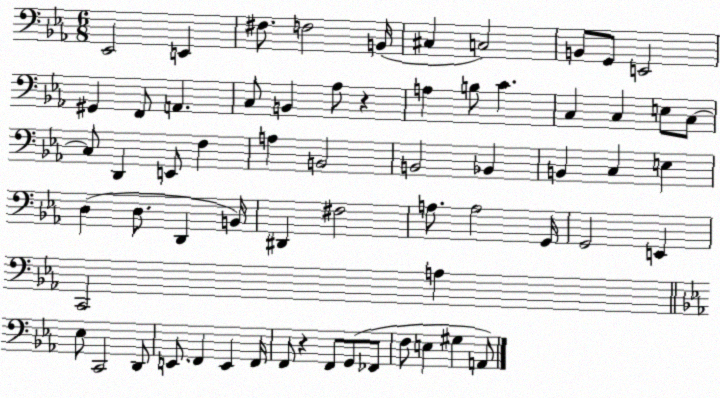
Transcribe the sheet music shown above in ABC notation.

X:1
T:
M:6/8
L:1/8
K:Eb clef=bass
E,,4 =E,,2 | ^F,3/2 =F,4 (=B,,/2 | ^C,2 =C,4) | =B,, G,, =E,,4 |
^G,,2 F,, =A,,3 | C, =B,,2 A, z2 | =A,2 =B, C3 | C,2 C,2 =E, C,- |
C, D,,2 =E,, F,2 | =A,2 =B,,4 | =B,,4 _B,,2 | =B,,2 C,2 =E,2 |
(D,2 D,3/2 D,,2 =B,,/2) | ^D,,2 ^F,4 | =A,3/2 =A,4 G,,/2 | G,,4 =E,,2 |
C,,4 =A,2 ||
K:Eb clef=bass
E, C,,4 D,, | =E,,3/2 F,,2 =E,,2 F,,/2 | F,, z2 F,, (G,, _F,, | F, =E,2 ^G,2 =A,,) |]